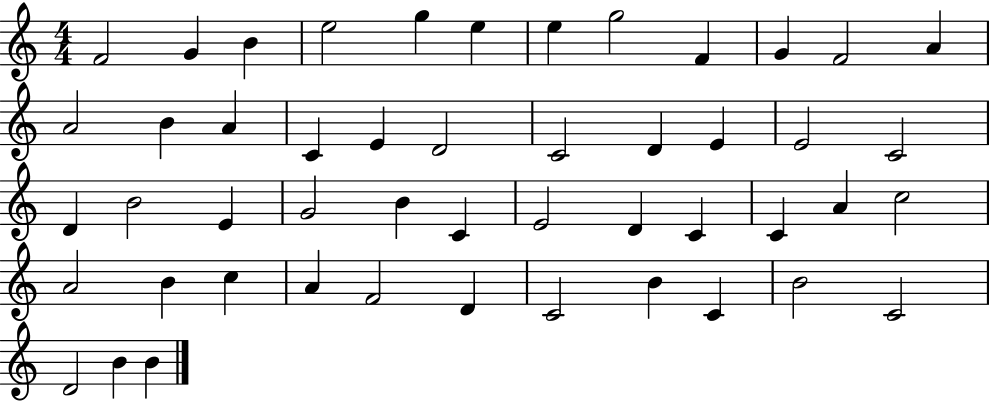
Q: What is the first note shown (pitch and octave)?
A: F4